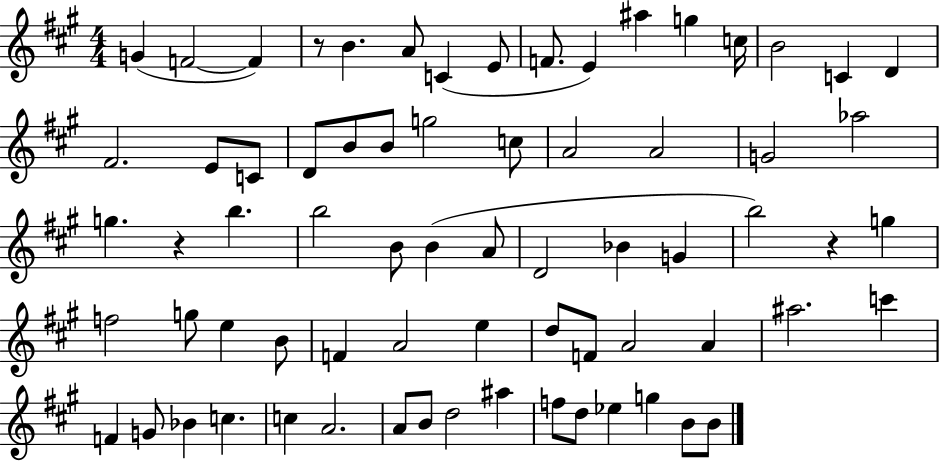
X:1
T:
M:4/4
L:1/8
K:A
(=G2 =F4- =F2) | z B3 A (=C2 E | =F3/2 E2) ^a2 =g2 =c/2 | B4 =C2 D2 |
F6 E =C | D B B =g4 =c | A4 A4 | =G4 _a4 |
=g3 z2 b3 | b4 B (B2 A | D4 _B2 =G2 | b4) z2 =g2 |
=f4 =g e2 B | =F2 A4 e2 | d =F A4 A2 | ^a6 =c'2 |
=F2 =G _B2 =c3 | =c2 A6 | A B d4 ^a2 | =f d _e2 =g2 B B |]